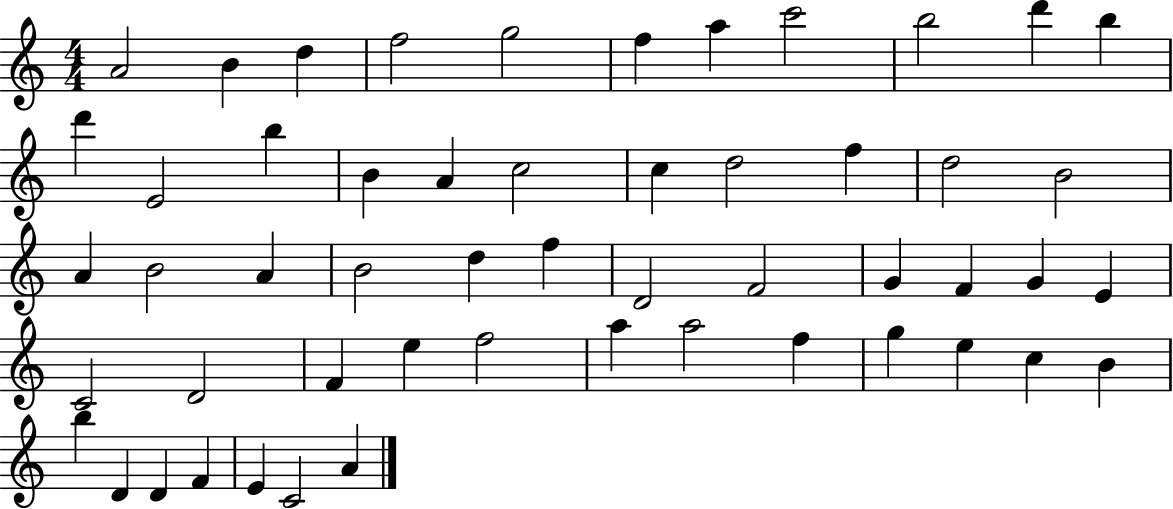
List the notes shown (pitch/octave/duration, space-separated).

A4/h B4/q D5/q F5/h G5/h F5/q A5/q C6/h B5/h D6/q B5/q D6/q E4/h B5/q B4/q A4/q C5/h C5/q D5/h F5/q D5/h B4/h A4/q B4/h A4/q B4/h D5/q F5/q D4/h F4/h G4/q F4/q G4/q E4/q C4/h D4/h F4/q E5/q F5/h A5/q A5/h F5/q G5/q E5/q C5/q B4/q B5/q D4/q D4/q F4/q E4/q C4/h A4/q